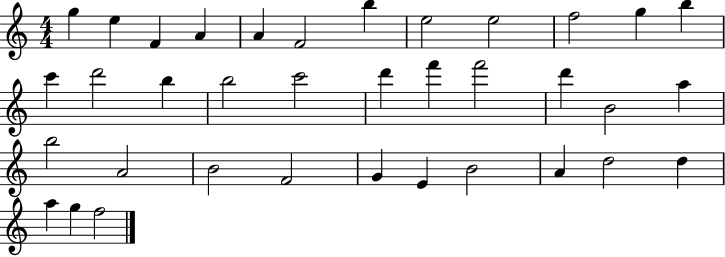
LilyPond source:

{
  \clef treble
  \numericTimeSignature
  \time 4/4
  \key c \major
  g''4 e''4 f'4 a'4 | a'4 f'2 b''4 | e''2 e''2 | f''2 g''4 b''4 | \break c'''4 d'''2 b''4 | b''2 c'''2 | d'''4 f'''4 f'''2 | d'''4 b'2 a''4 | \break b''2 a'2 | b'2 f'2 | g'4 e'4 b'2 | a'4 d''2 d''4 | \break a''4 g''4 f''2 | \bar "|."
}